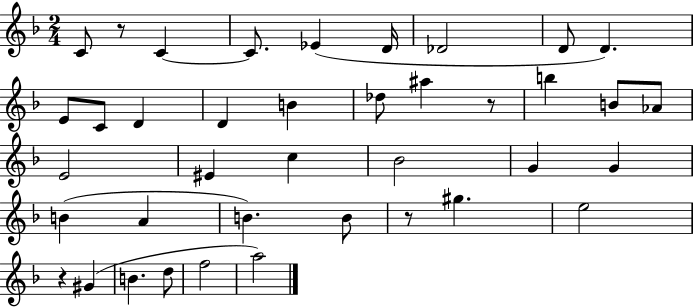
X:1
T:
M:2/4
L:1/8
K:F
C z C2- | C3/2 (_E2 D/2 | _D4 | D D3) |
E C D2 | D2 =B2 | _d ^a2 z | =b2 =B _A |
E4 | ^E2 c2 | B4 | G2 G2 |
(=B2 A2 | =B3) =B | z ^g3 | e4 |
z2 (^G2 | =B3 d | f4 | a4) |]